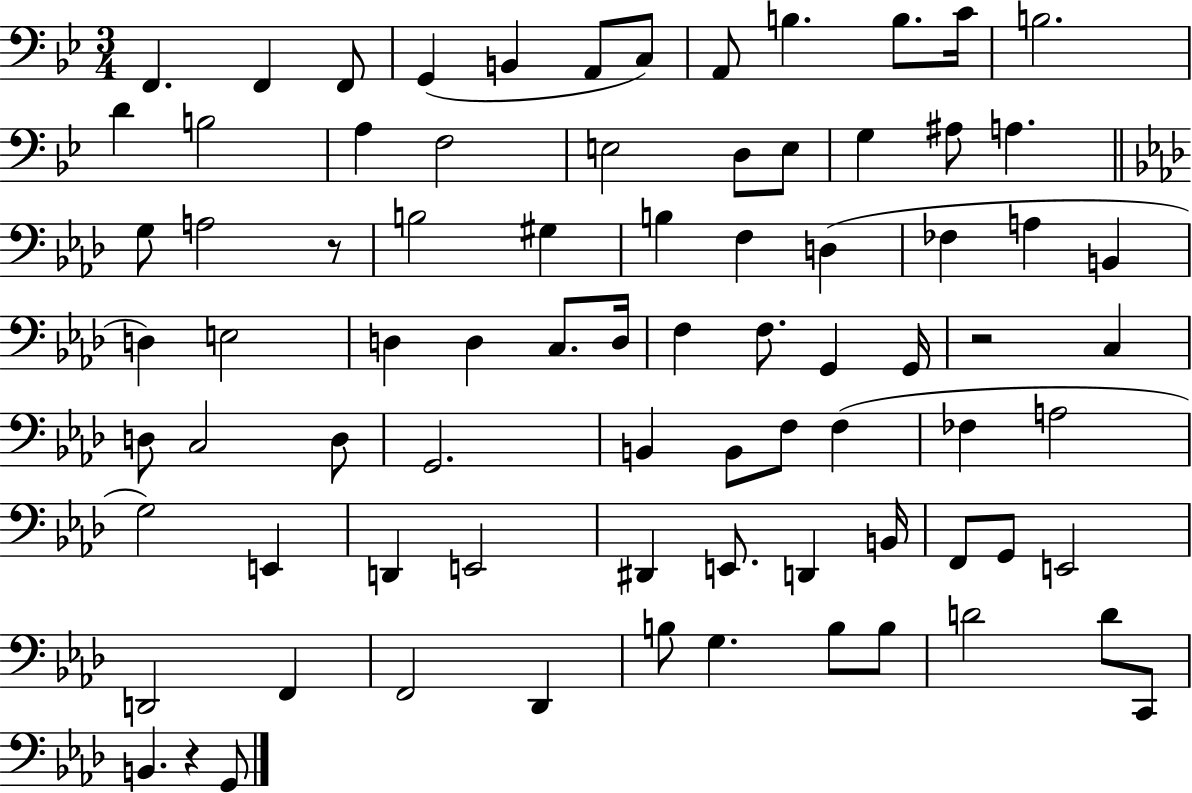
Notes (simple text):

F2/q. F2/q F2/e G2/q B2/q A2/e C3/e A2/e B3/q. B3/e. C4/s B3/h. D4/q B3/h A3/q F3/h E3/h D3/e E3/e G3/q A#3/e A3/q. G3/e A3/h R/e B3/h G#3/q B3/q F3/q D3/q Fb3/q A3/q B2/q D3/q E3/h D3/q D3/q C3/e. D3/s F3/q F3/e. G2/q G2/s R/h C3/q D3/e C3/h D3/e G2/h. B2/q B2/e F3/e F3/q Fb3/q A3/h G3/h E2/q D2/q E2/h D#2/q E2/e. D2/q B2/s F2/e G2/e E2/h D2/h F2/q F2/h Db2/q B3/e G3/q. B3/e B3/e D4/h D4/e C2/e B2/q. R/q G2/e